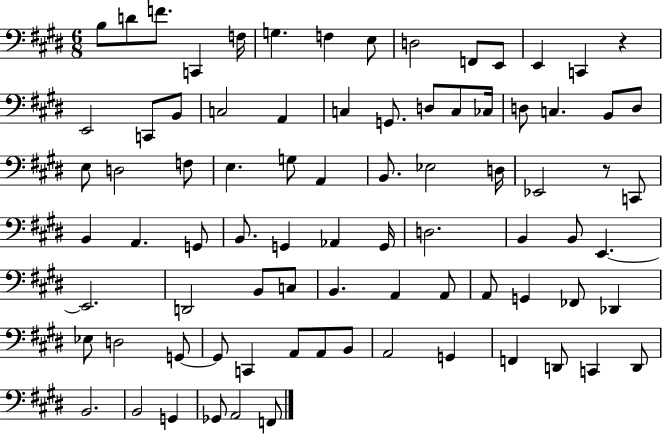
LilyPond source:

{
  \clef bass
  \numericTimeSignature
  \time 6/8
  \key e \major
  b8 d'8 f'8. c,4 f16 | g4. f4 e8 | d2 f,8 e,8 | e,4 c,4 r4 | \break e,2 c,8 b,8 | c2 a,4 | c4 g,8. d8 c8 ces16 | d8 c4. b,8 d8 | \break e8 d2 f8 | e4. g8 a,4 | b,8. ees2 d16 | ees,2 r8 c,8 | \break b,4 a,4. g,8 | b,8. g,4 aes,4 g,16 | d2. | b,4 b,8 e,4.~ | \break e,2. | d,2 b,8 c8 | b,4. a,4 a,8 | a,8 g,4 fes,8 des,4 | \break ees8 d2 g,8~ | g,8 c,4 a,8 a,8 b,8 | a,2 g,4 | f,4 d,8 c,4 d,8 | \break b,2. | b,2 g,4 | ges,8 a,2 f,8 | \bar "|."
}